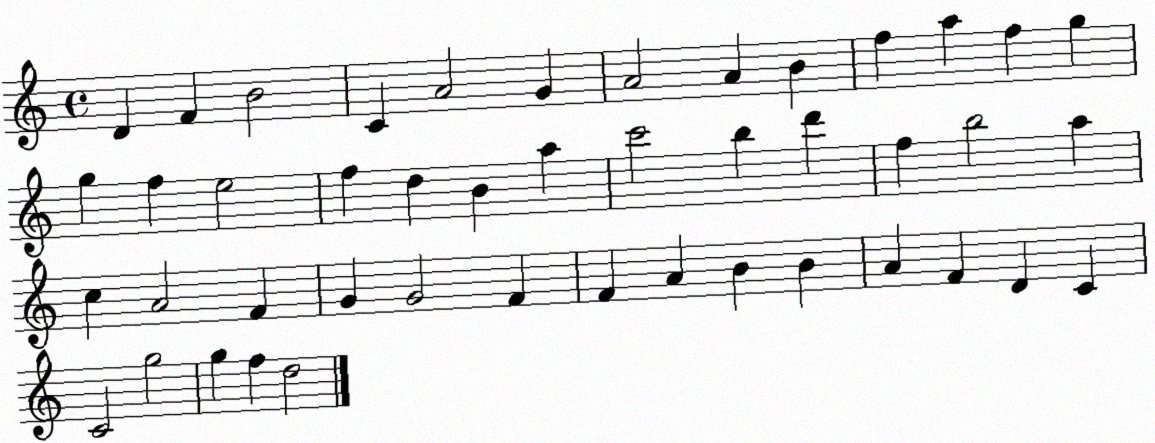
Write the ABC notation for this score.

X:1
T:
M:C
L:1/8
K:C
D2 F2 B4 | C2 A4 G2 | A4 A2 B2 | f2 a2 f2 g2 |
g2 f2 e4 | f2 d2 B2 a2 | c'4 b2 d'2 | f2 b4 a2 |
c2 A4 F2 | G2 G4 F2 | F2 A2 B2 B2 | A2 F2 D2 C2 |
C4 g4 | g2 f2 d4 |]